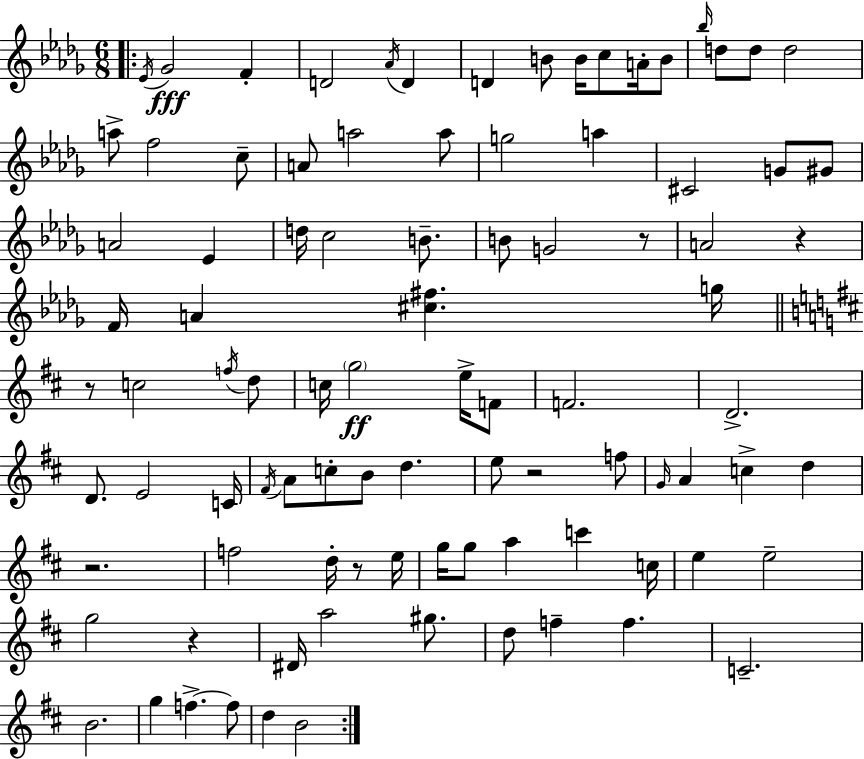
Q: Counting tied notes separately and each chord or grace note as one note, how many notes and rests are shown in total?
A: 93